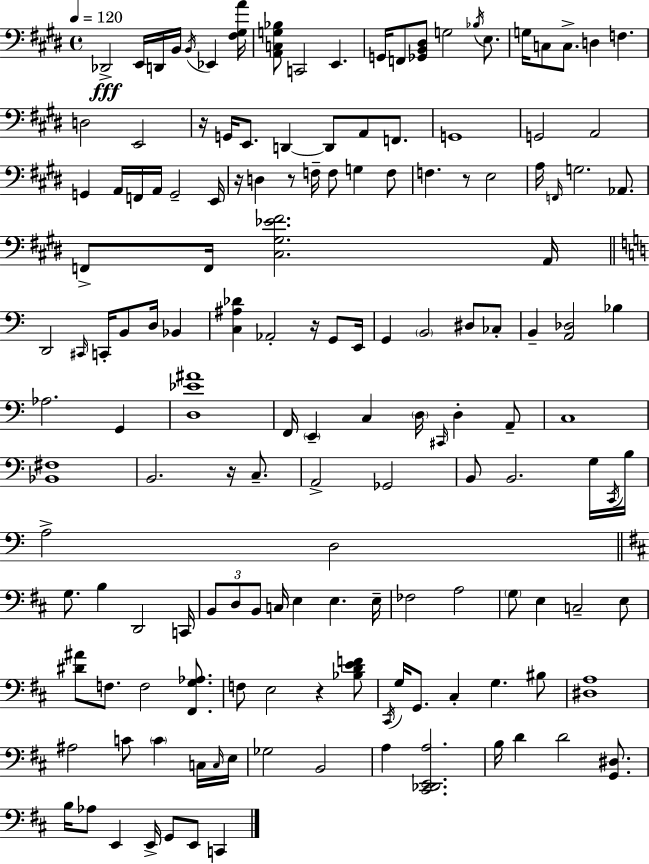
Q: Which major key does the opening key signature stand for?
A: E major